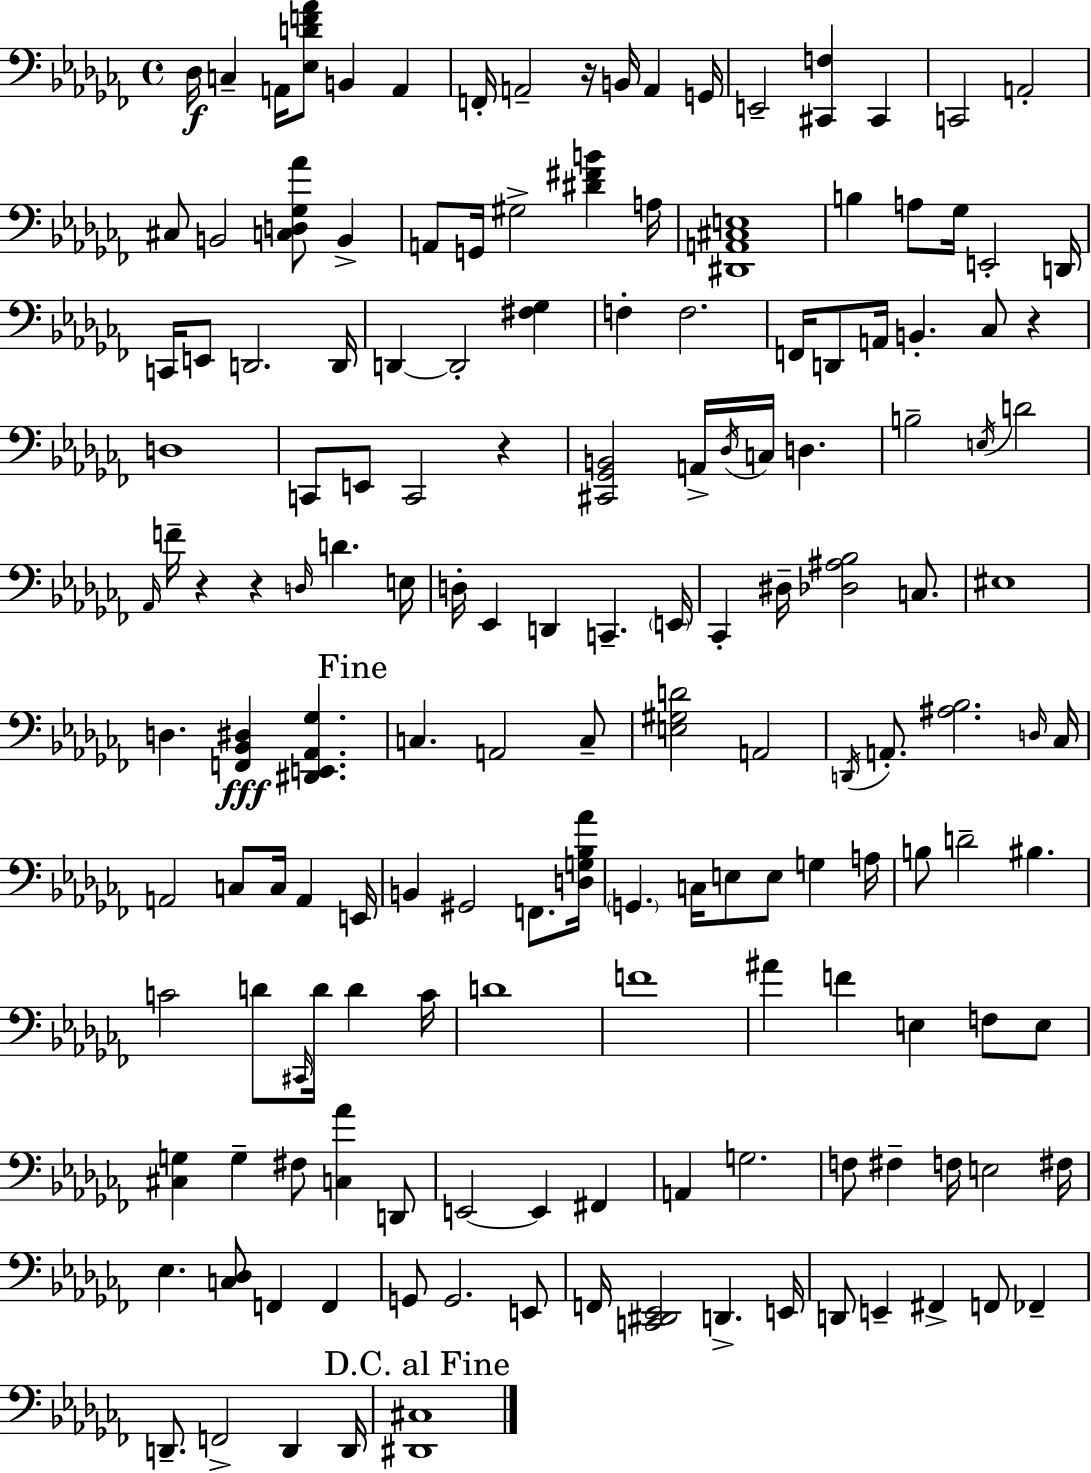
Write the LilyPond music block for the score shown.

{
  \clef bass
  \time 4/4
  \defaultTimeSignature
  \key aes \minor
  des16\f c4-- a,16 <ees d' f' aes'>8 b,4 a,4 | f,16-. a,2-- r16 b,16 a,4 g,16 | e,2-- <cis, f>4 cis,4 | c,2 a,2-. | \break cis8 b,2 <c d ges aes'>8 b,4-> | a,8 g,16 gis2-> <dis' fis' b'>4 a16 | <dis, a, cis e>1 | b4 a8 ges16 e,2-. d,16 | \break c,16 e,8 d,2. d,16 | d,4~ d,2-. <fis ges>4 | f4-. f2. | f,16 d,8 a,16 b,4.-. ces8 r4 | \break d1 | c,8 e,8 c,2 r4 | <cis, ges, b,>2 a,16-> \acciaccatura { des16 } c16 d4. | b2-- \acciaccatura { e16 } d'2 | \break \grace { aes,16 } f'16-- r4 r4 \grace { d16 } d'4. e16 | d16-. ees,4 d,4 c,4.-- \parenthesize e,16 | ces,4-. dis16-- <des ais bes>2 c8. | eis1 | \break d4. <f, bes, dis>4\fff <dis, e, aes, ges>4. | \once \override Score.RehearsalMark.break-visibility = #begin-of-line-invisible \once \override Score.RehearsalMark.self-alignment-X = #RIGHT \mark "Fine" c4. a,2 c8-- | <e gis d'>2 a,2 | \acciaccatura { d,16 } a,8.-. <ais bes>2. \grace { d16 } ces16 | \break a,2 c8 c16 a,4 e,16 | b,4 gis,2 f,8. <d g bes aes'>16 | \parenthesize g,4. c16 e8 e8 g4 a16 | b8 d'2-- bis4. | \break c'2 d'8 \grace { cis,16 } d'16 d'4 c'16 | d'1 | f'1 | ais'4 f'4 e4 f8 e8 | \break <cis g>4 g4-- fis8 <c aes'>4 d,8 | e,2~ e,4 fis,4 | a,4 g2. | f8 fis4-- f16 e2 fis16 | \break ees4. <c des>8 f,4 f,4 | g,8 g,2. e,8 | f,16 <c, dis, ees,>2 d,4.-> e,16 | d,8 e,4-- fis,4-> f,8 fes,4-- | \break d,8.-- f,2-> d,4 d,16 | <dis, cis>1 | \once \override Score.RehearsalMark.break-visibility = #begin-of-line-invisible \once \override Score.RehearsalMark.self-alignment-X = #RIGHT \mark "D.C. al Fine" \bar "|."
}